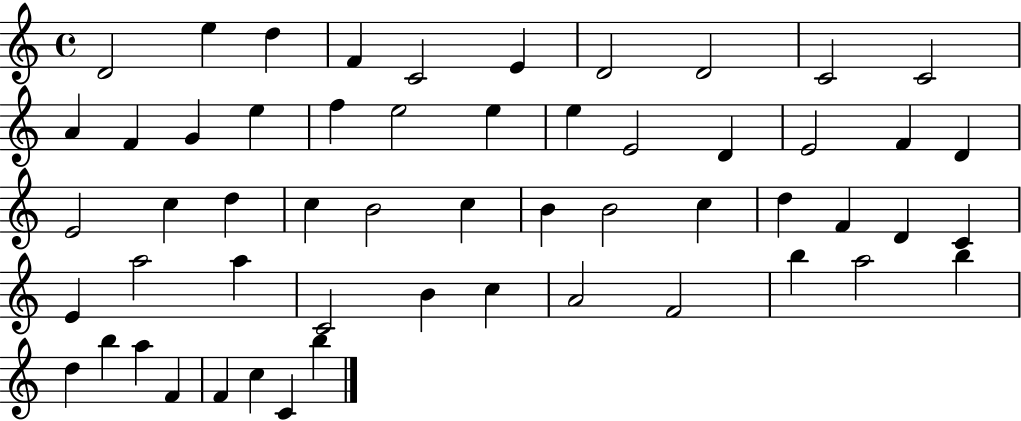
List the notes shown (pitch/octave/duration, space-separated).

D4/h E5/q D5/q F4/q C4/h E4/q D4/h D4/h C4/h C4/h A4/q F4/q G4/q E5/q F5/q E5/h E5/q E5/q E4/h D4/q E4/h F4/q D4/q E4/h C5/q D5/q C5/q B4/h C5/q B4/q B4/h C5/q D5/q F4/q D4/q C4/q E4/q A5/h A5/q C4/h B4/q C5/q A4/h F4/h B5/q A5/h B5/q D5/q B5/q A5/q F4/q F4/q C5/q C4/q B5/q